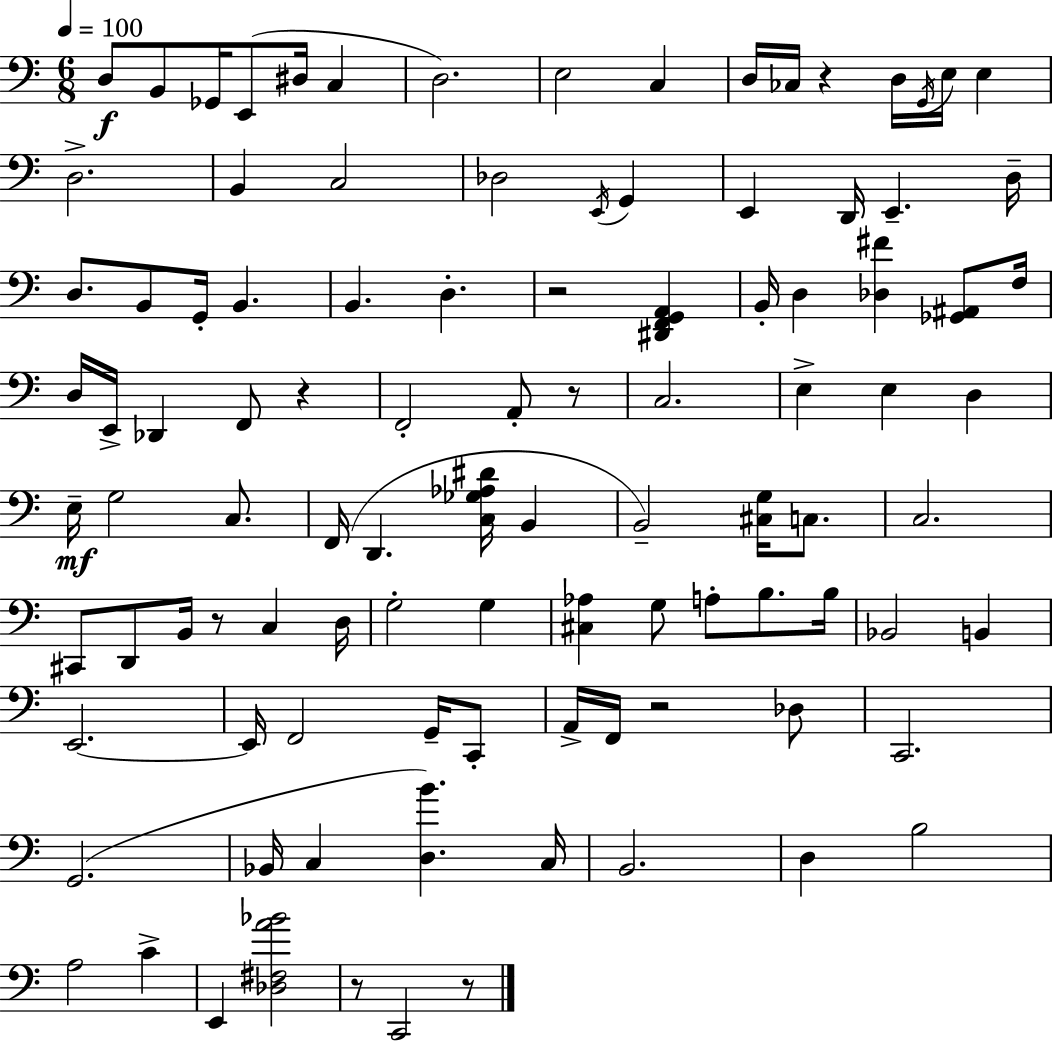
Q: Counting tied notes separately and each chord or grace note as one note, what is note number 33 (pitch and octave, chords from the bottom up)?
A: B2